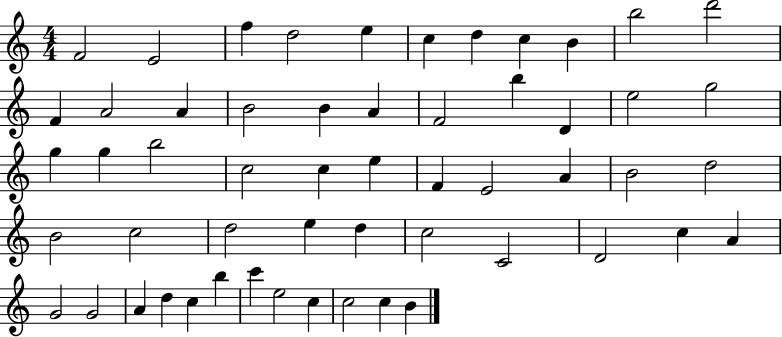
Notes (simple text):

F4/h E4/h F5/q D5/h E5/q C5/q D5/q C5/q B4/q B5/h D6/h F4/q A4/h A4/q B4/h B4/q A4/q F4/h B5/q D4/q E5/h G5/h G5/q G5/q B5/h C5/h C5/q E5/q F4/q E4/h A4/q B4/h D5/h B4/h C5/h D5/h E5/q D5/q C5/h C4/h D4/h C5/q A4/q G4/h G4/h A4/q D5/q C5/q B5/q C6/q E5/h C5/q C5/h C5/q B4/q